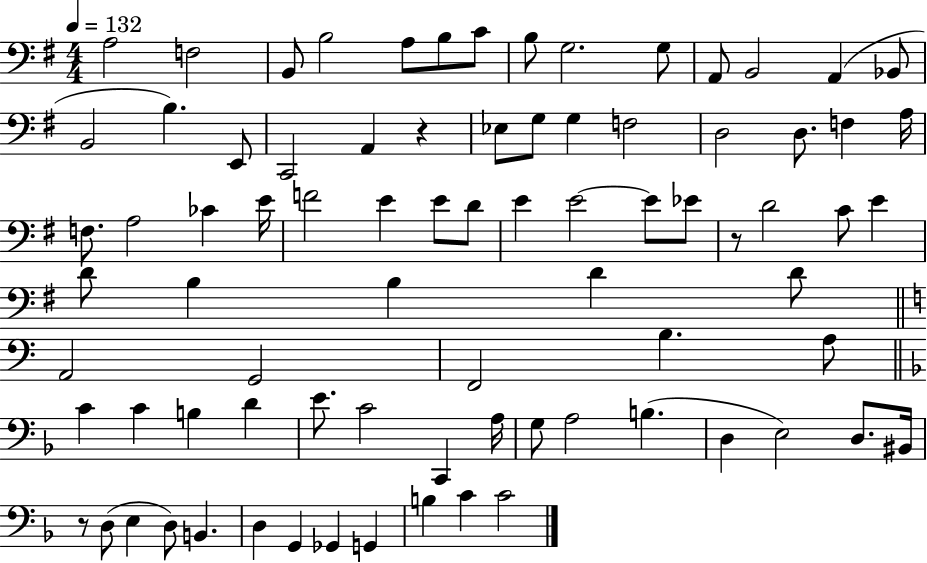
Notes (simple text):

A3/h F3/h B2/e B3/h A3/e B3/e C4/e B3/e G3/h. G3/e A2/e B2/h A2/q Bb2/e B2/h B3/q. E2/e C2/h A2/q R/q Eb3/e G3/e G3/q F3/h D3/h D3/e. F3/q A3/s F3/e. A3/h Cb4/q E4/s F4/h E4/q E4/e D4/e E4/q E4/h E4/e Eb4/e R/e D4/h C4/e E4/q D4/e B3/q B3/q D4/q D4/e A2/h G2/h F2/h B3/q. A3/e C4/q C4/q B3/q D4/q E4/e. C4/h C2/q A3/s G3/e A3/h B3/q. D3/q E3/h D3/e. B#2/s R/e D3/e E3/q D3/e B2/q. D3/q G2/q Gb2/q G2/q B3/q C4/q C4/h